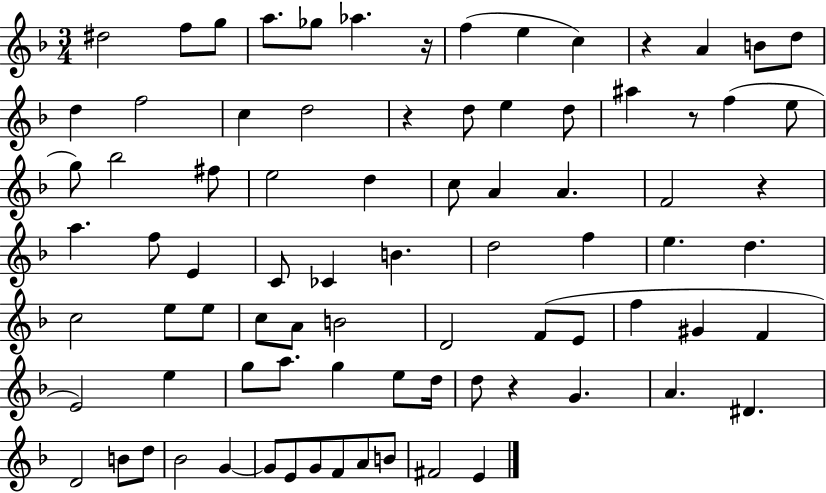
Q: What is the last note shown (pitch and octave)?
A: E4